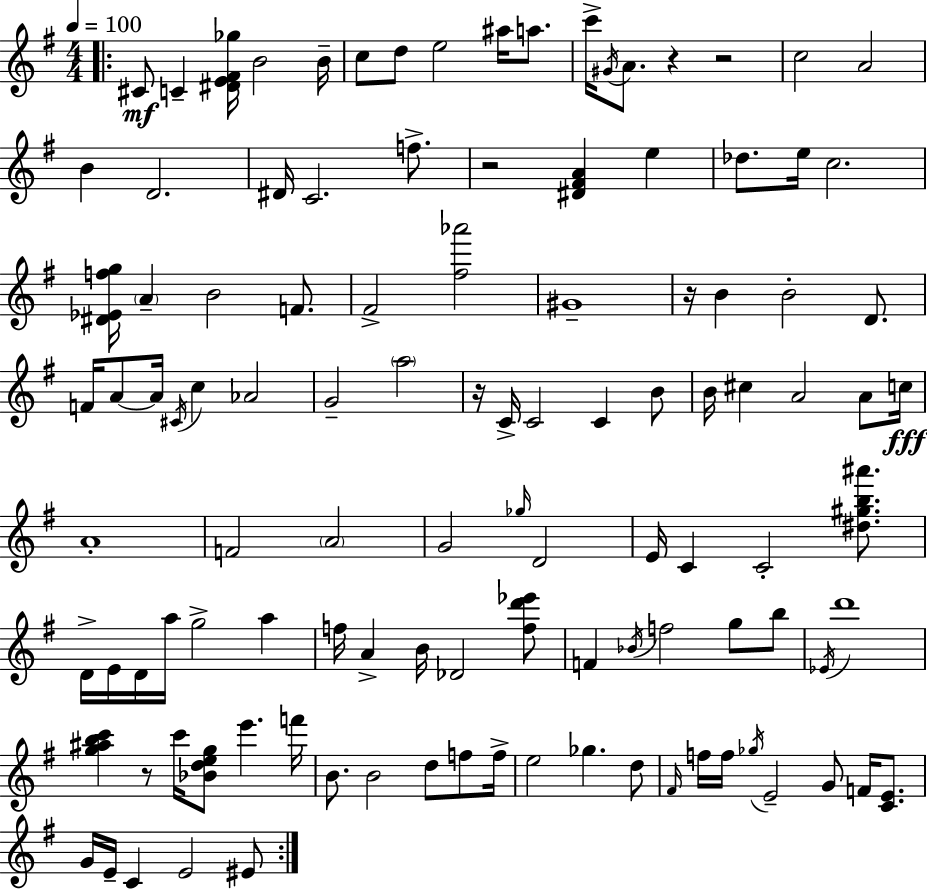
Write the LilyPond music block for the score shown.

{
  \clef treble
  \numericTimeSignature
  \time 4/4
  \key e \minor
  \tempo 4 = 100
  \repeat volta 2 { \bar ".|:" cis'8\mf c'4-- <dis' e' fis' ges''>16 b'2 b'16-- | c''8 d''8 e''2 ais''16 a''8. | c'''16-> \acciaccatura { gis'16 } a'8. r4 r2 | c''2 a'2 | \break b'4 d'2. | dis'16 c'2. f''8.-> | r2 <dis' fis' a'>4 e''4 | des''8. e''16 c''2. | \break <dis' ees' f'' g''>16 \parenthesize a'4-- b'2 f'8. | fis'2-> <fis'' aes'''>2 | gis'1-- | r16 b'4 b'2-. d'8. | \break f'16 a'8~ a'16 \acciaccatura { cis'16 } c''4 aes'2 | g'2-- \parenthesize a''2 | r16 c'16-> c'2 c'4 b'8 | b'16 cis''4 a'2 a'8 c''16\fff | \break a'1-. | f'2 \parenthesize a'2 | g'2 \grace { ges''16 } d'2 | e'16 c'4 c'2-. <dis'' gis'' b'' ais'''>8. | \break d'16-> e'16 d'16 a''16 g''2-> a''4 | f''16 a'4-> b'16 des'2 <f'' d''' ees'''>8 | f'4 \acciaccatura { bes'16 } f''2 g''8 b''8 | \acciaccatura { ees'16 } d'''1 | \break <g'' ais'' b'' c'''>4 r8 c'''16 <bes' d'' e'' g''>8 e'''4. f'''16 | b'8. b'2 d''8 f''8 f''16-> | e''2 ges''4. d''8 | \grace { fis'16 } f''16 f''16 \acciaccatura { ges''16 } e'2-- g'8 f'16 <c' e'>8. | \break g'16 e'16-- c'4 e'2 eis'8 | }
}